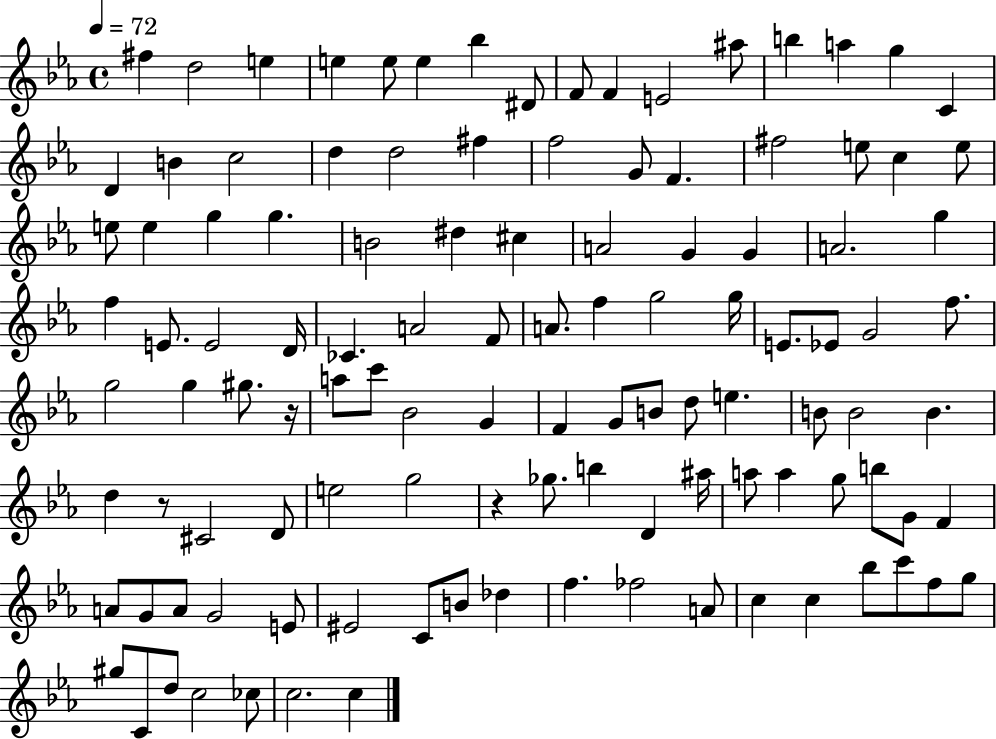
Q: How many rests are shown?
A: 3